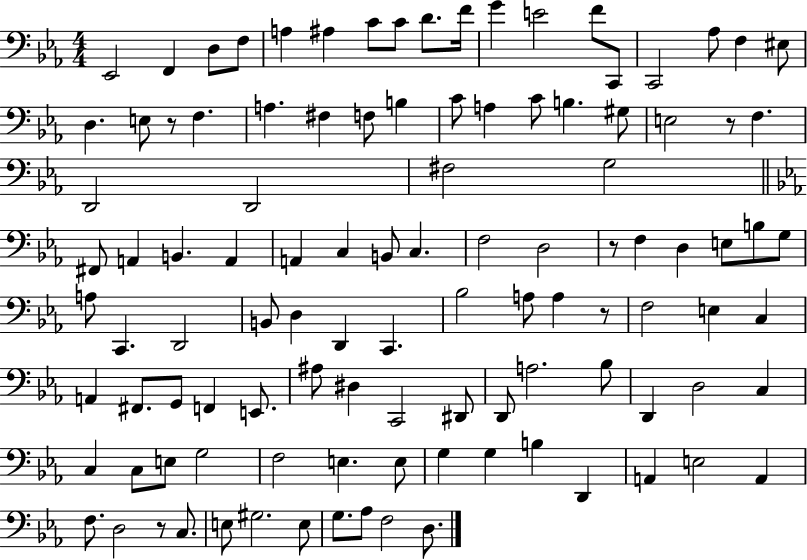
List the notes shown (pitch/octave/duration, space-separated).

Eb2/h F2/q D3/e F3/e A3/q A#3/q C4/e C4/e D4/e. F4/s G4/q E4/h F4/e C2/e C2/h Ab3/e F3/q E#3/e D3/q. E3/e R/e F3/q. A3/q. F#3/q F3/e B3/q C4/e A3/q C4/e B3/q. G#3/e E3/h R/e F3/q. D2/h D2/h F#3/h G3/h F#2/e A2/q B2/q. A2/q A2/q C3/q B2/e C3/q. F3/h D3/h R/e F3/q D3/q E3/e B3/e G3/e A3/e C2/q. D2/h B2/e D3/q D2/q C2/q. Bb3/h A3/e A3/q R/e F3/h E3/q C3/q A2/q F#2/e. G2/e F2/q E2/e. A#3/e D#3/q C2/h D#2/e D2/e A3/h. Bb3/e D2/q D3/h C3/q C3/q C3/e E3/e G3/h F3/h E3/q. E3/e G3/q G3/q B3/q D2/q A2/q E3/h A2/q F3/e. D3/h R/e C3/e. E3/e G#3/h. E3/e G3/e. Ab3/e F3/h D3/e.